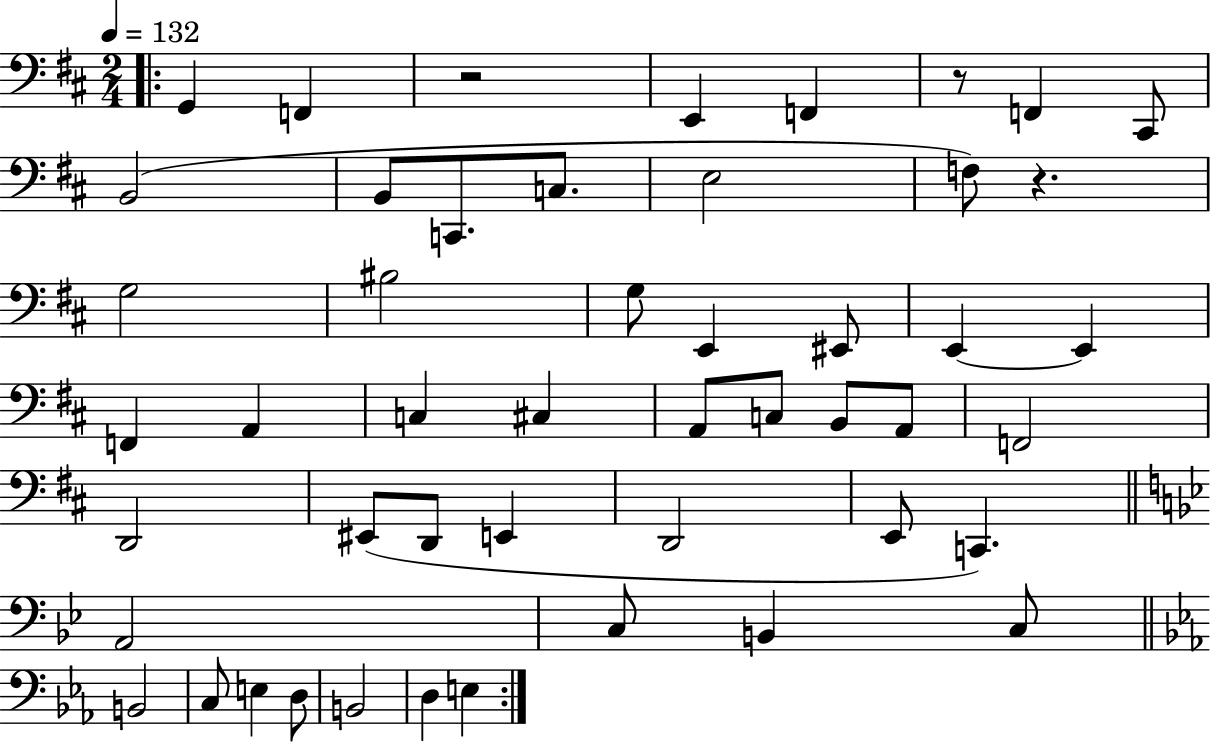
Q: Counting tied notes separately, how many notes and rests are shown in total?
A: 49